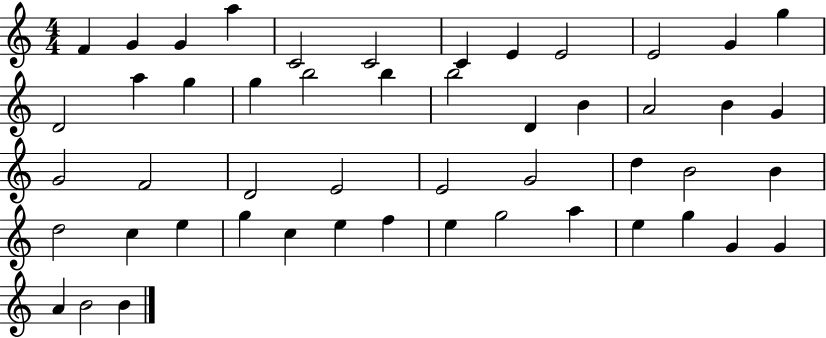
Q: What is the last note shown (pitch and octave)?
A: B4